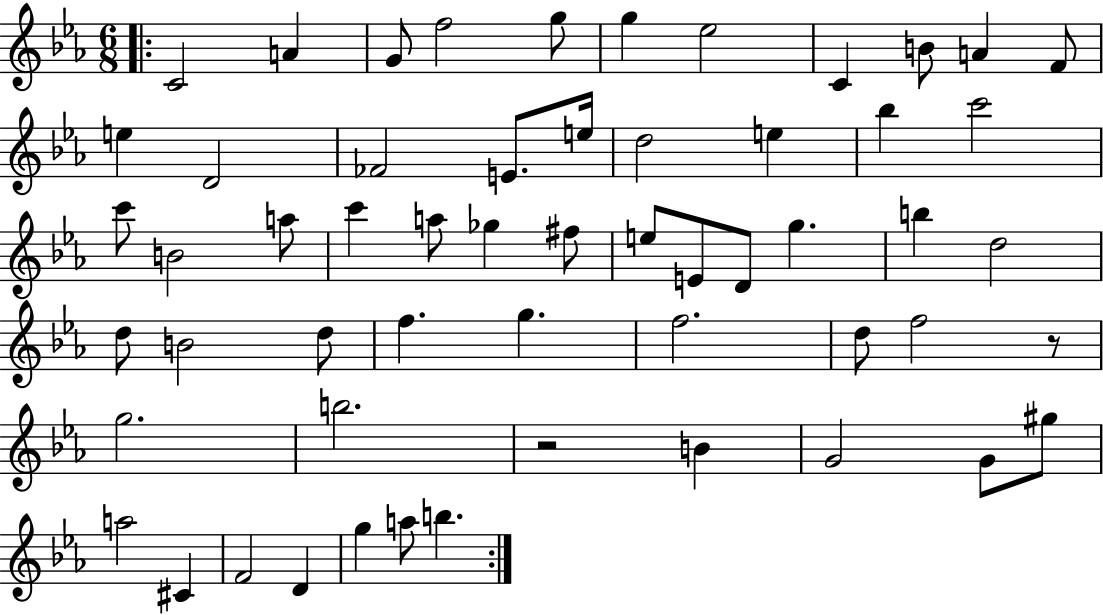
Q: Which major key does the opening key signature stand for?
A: Eb major